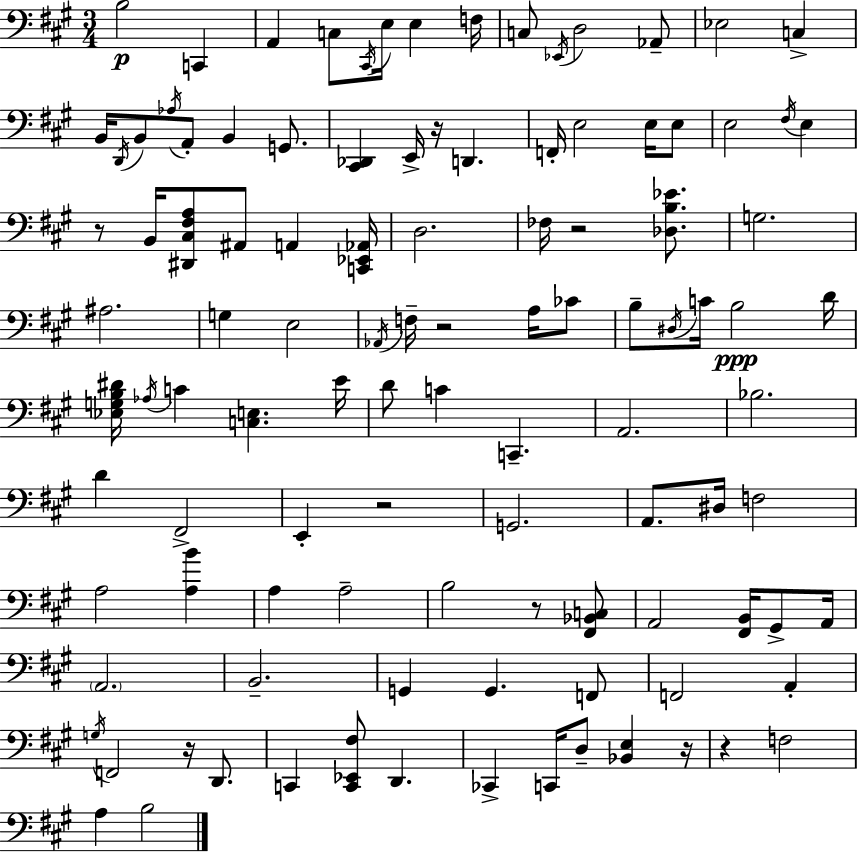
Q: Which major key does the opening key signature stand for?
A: A major